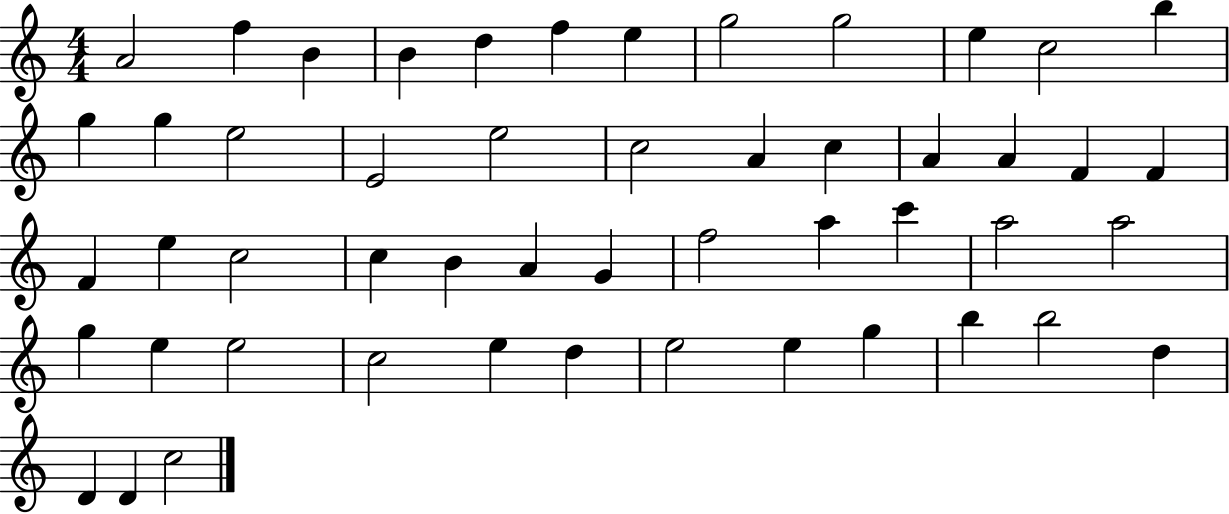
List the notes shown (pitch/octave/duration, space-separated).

A4/h F5/q B4/q B4/q D5/q F5/q E5/q G5/h G5/h E5/q C5/h B5/q G5/q G5/q E5/h E4/h E5/h C5/h A4/q C5/q A4/q A4/q F4/q F4/q F4/q E5/q C5/h C5/q B4/q A4/q G4/q F5/h A5/q C6/q A5/h A5/h G5/q E5/q E5/h C5/h E5/q D5/q E5/h E5/q G5/q B5/q B5/h D5/q D4/q D4/q C5/h